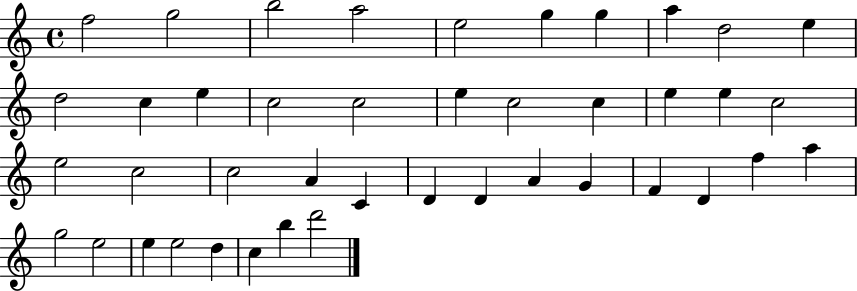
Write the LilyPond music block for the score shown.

{
  \clef treble
  \time 4/4
  \defaultTimeSignature
  \key c \major
  f''2 g''2 | b''2 a''2 | e''2 g''4 g''4 | a''4 d''2 e''4 | \break d''2 c''4 e''4 | c''2 c''2 | e''4 c''2 c''4 | e''4 e''4 c''2 | \break e''2 c''2 | c''2 a'4 c'4 | d'4 d'4 a'4 g'4 | f'4 d'4 f''4 a''4 | \break g''2 e''2 | e''4 e''2 d''4 | c''4 b''4 d'''2 | \bar "|."
}